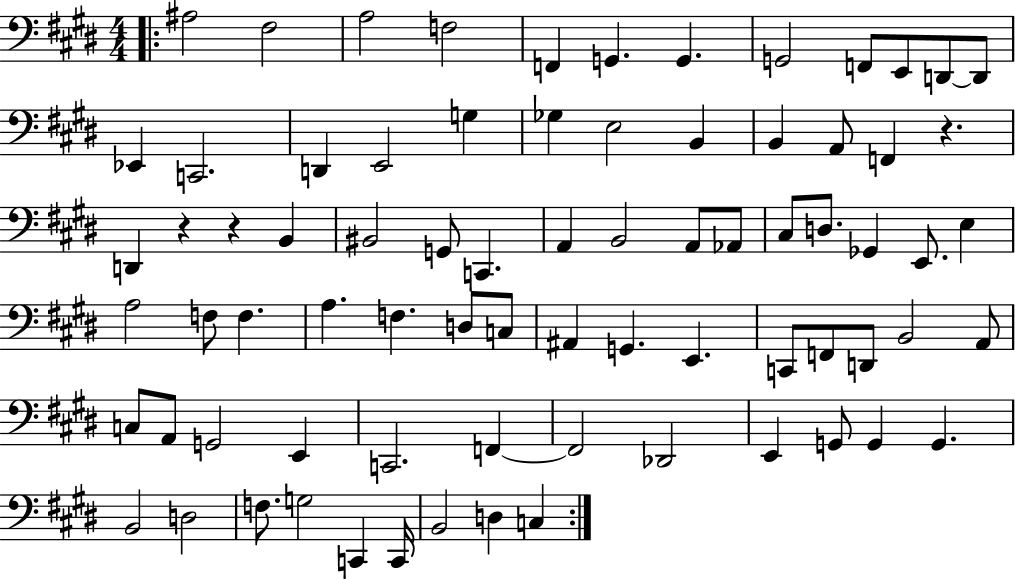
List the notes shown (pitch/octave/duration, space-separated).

A#3/h F#3/h A3/h F3/h F2/q G2/q. G2/q. G2/h F2/e E2/e D2/e D2/e Eb2/q C2/h. D2/q E2/h G3/q Gb3/q E3/h B2/q B2/q A2/e F2/q R/q. D2/q R/q R/q B2/q B#2/h G2/e C2/q. A2/q B2/h A2/e Ab2/e C#3/e D3/e. Gb2/q E2/e. E3/q A3/h F3/e F3/q. A3/q. F3/q. D3/e C3/e A#2/q G2/q. E2/q. C2/e F2/e D2/e B2/h A2/e C3/e A2/e G2/h E2/q C2/h. F2/q F2/h Db2/h E2/q G2/e G2/q G2/q. B2/h D3/h F3/e. G3/h C2/q C2/s B2/h D3/q C3/q